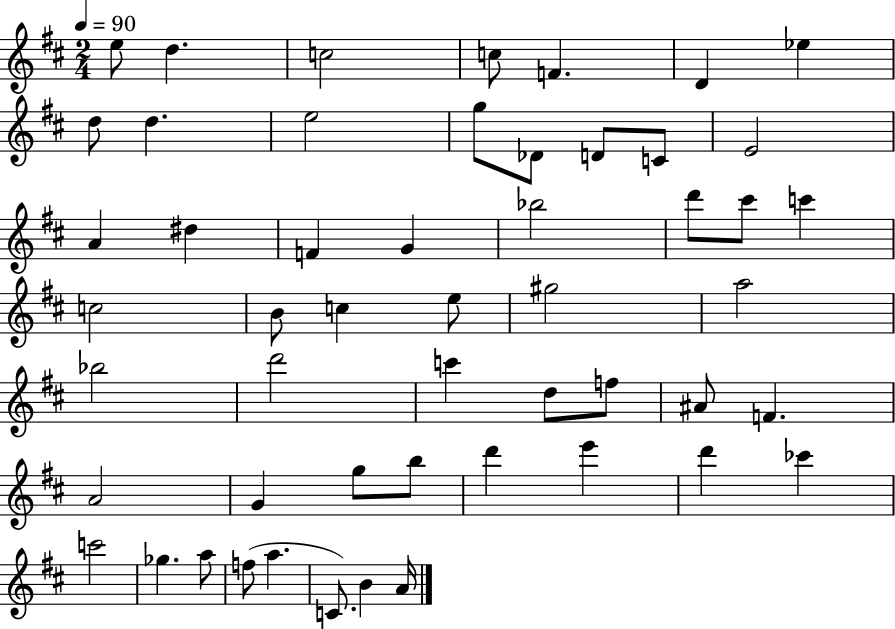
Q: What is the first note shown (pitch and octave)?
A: E5